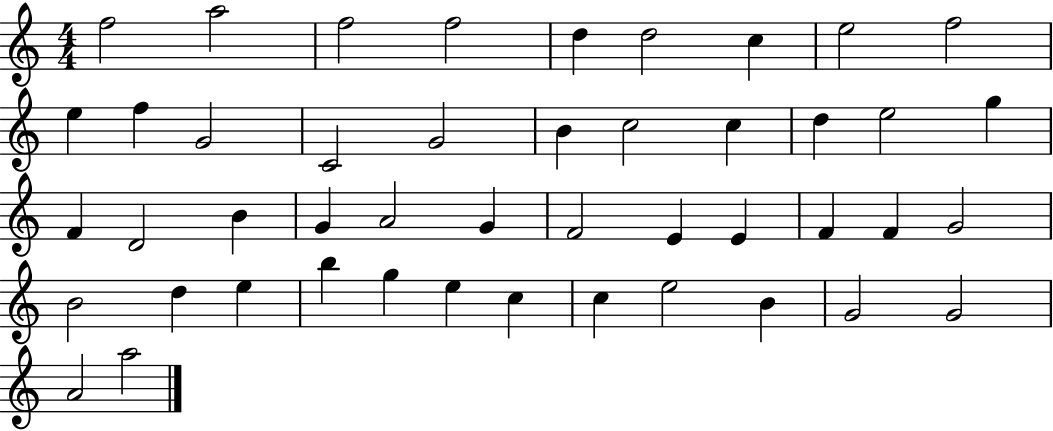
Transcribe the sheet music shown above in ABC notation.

X:1
T:
M:4/4
L:1/8
K:C
f4 a4 | f4 f4 | d2 d4 c2 | e4 f4 |
e2 f2 G4 | C4 G4 | B2 c4 c2 | d2 e4 g2 |
F2 D4 B2 | G2 A4 G2 | F4 E2 E2 | F2 F2 G4 |
B4 d2 e2 | b2 g2 e2 c2 | c2 e4 B2 | G4 G4 |
A4 a4 |]